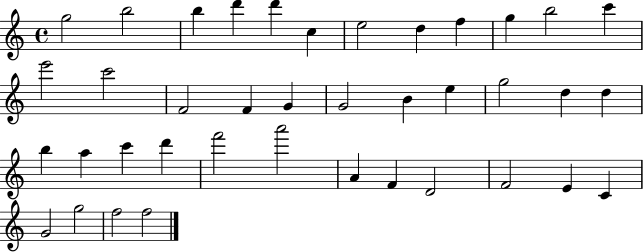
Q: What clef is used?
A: treble